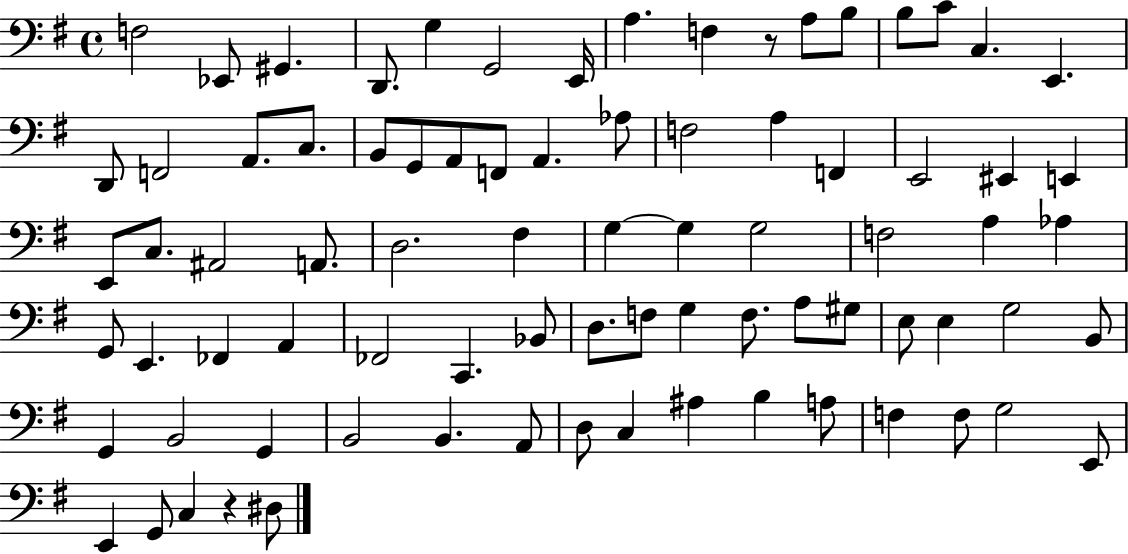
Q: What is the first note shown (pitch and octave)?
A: F3